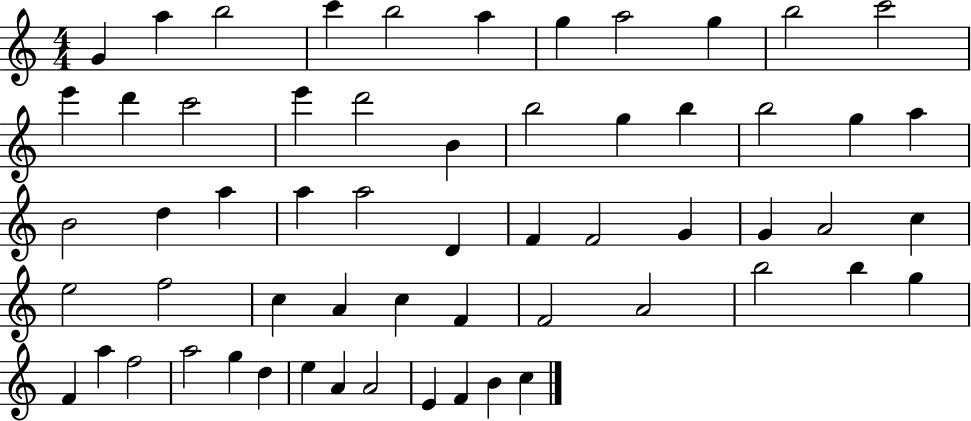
{
  \clef treble
  \numericTimeSignature
  \time 4/4
  \key c \major
  g'4 a''4 b''2 | c'''4 b''2 a''4 | g''4 a''2 g''4 | b''2 c'''2 | \break e'''4 d'''4 c'''2 | e'''4 d'''2 b'4 | b''2 g''4 b''4 | b''2 g''4 a''4 | \break b'2 d''4 a''4 | a''4 a''2 d'4 | f'4 f'2 g'4 | g'4 a'2 c''4 | \break e''2 f''2 | c''4 a'4 c''4 f'4 | f'2 a'2 | b''2 b''4 g''4 | \break f'4 a''4 f''2 | a''2 g''4 d''4 | e''4 a'4 a'2 | e'4 f'4 b'4 c''4 | \break \bar "|."
}